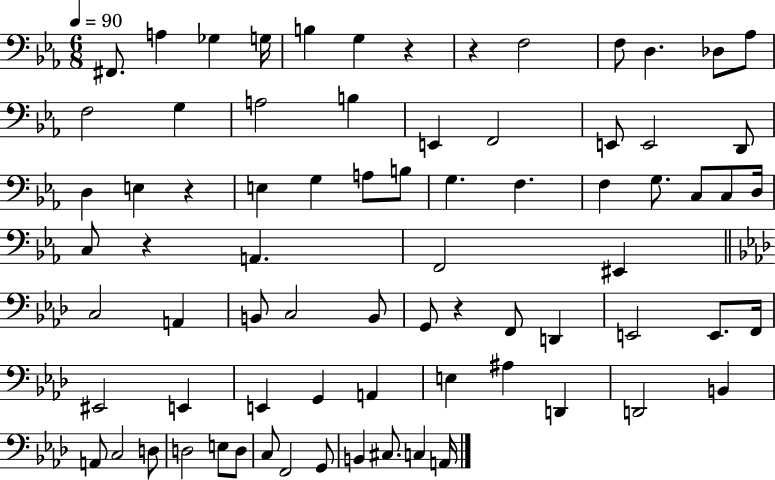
F#2/e. A3/q Gb3/q G3/s B3/q G3/q R/q R/q F3/h F3/e D3/q. Db3/e Ab3/e F3/h G3/q A3/h B3/q E2/q F2/h E2/e E2/h D2/e D3/q E3/q R/q E3/q G3/q A3/e B3/e G3/q. F3/q. F3/q G3/e. C3/e C3/e D3/s C3/e R/q A2/q. F2/h E#2/q C3/h A2/q B2/e C3/h B2/e G2/e R/q F2/e D2/q E2/h E2/e. F2/s E#2/h E2/q E2/q G2/q A2/q E3/q A#3/q D2/q D2/h B2/q A2/e C3/h D3/e D3/h E3/e D3/e C3/e F2/h G2/e B2/q C#3/e. C3/q A2/s